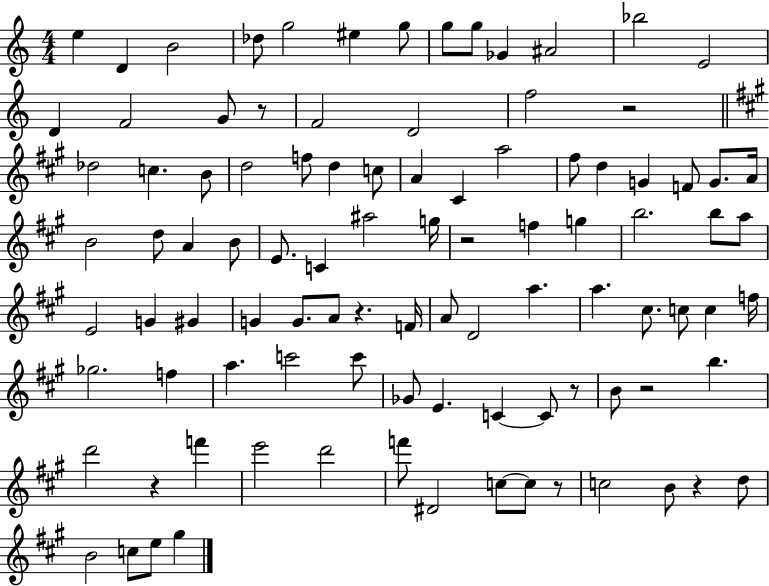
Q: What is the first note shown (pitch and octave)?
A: E5